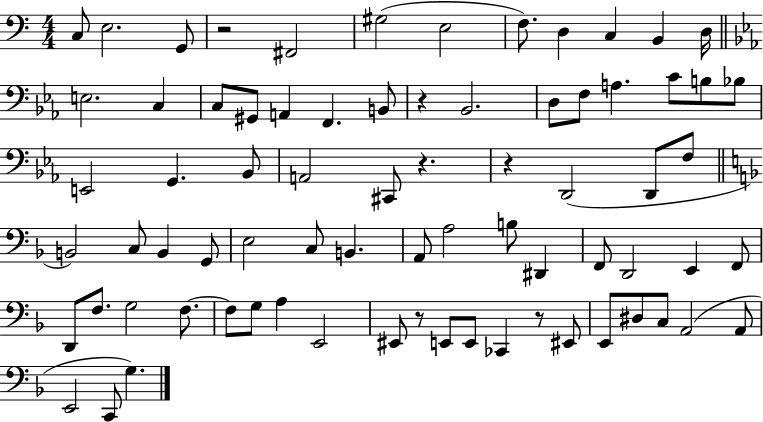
{
  \clef bass
  \numericTimeSignature
  \time 4/4
  \key c \major
  c8 e2. g,8 | r2 fis,2 | gis2( e2 | f8.) d4 c4 b,4 d16 | \break \bar "||" \break \key ees \major e2. c4 | c8 gis,8 a,4 f,4. b,8 | r4 bes,2. | d8 f8 a4. c'8 b8 bes8 | \break e,2 g,4. bes,8 | a,2 cis,8 r4. | r4 d,2( d,8 f8 | \bar "||" \break \key f \major b,2) c8 b,4 g,8 | e2 c8 b,4. | a,8 a2 b8 dis,4 | f,8 d,2 e,4 f,8 | \break d,8 f8. g2 f8.~ | f8 g8 a4 e,2 | eis,8 r8 e,8 e,8 ces,4 r8 eis,8 | e,8 dis8 c8 a,2( a,8 | \break e,2 c,8 g4.) | \bar "|."
}